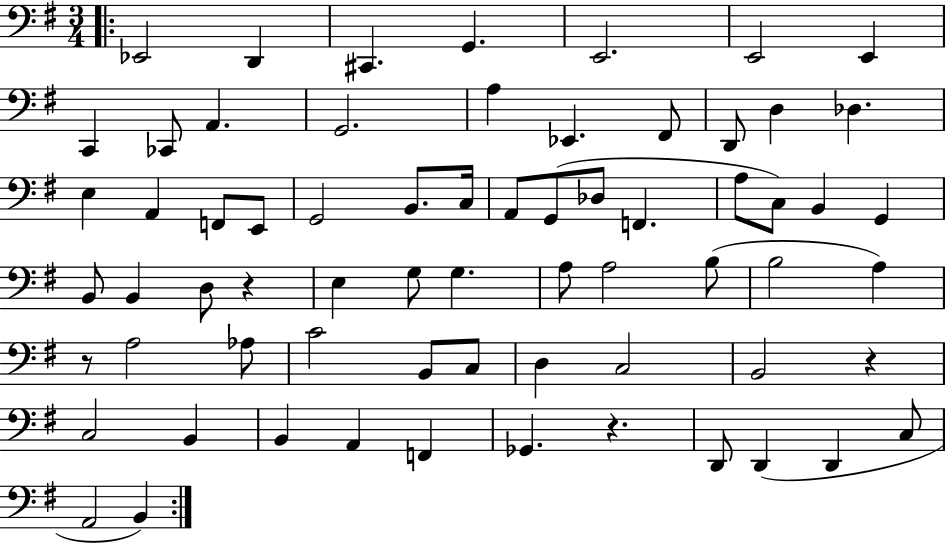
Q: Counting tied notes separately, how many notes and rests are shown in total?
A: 67